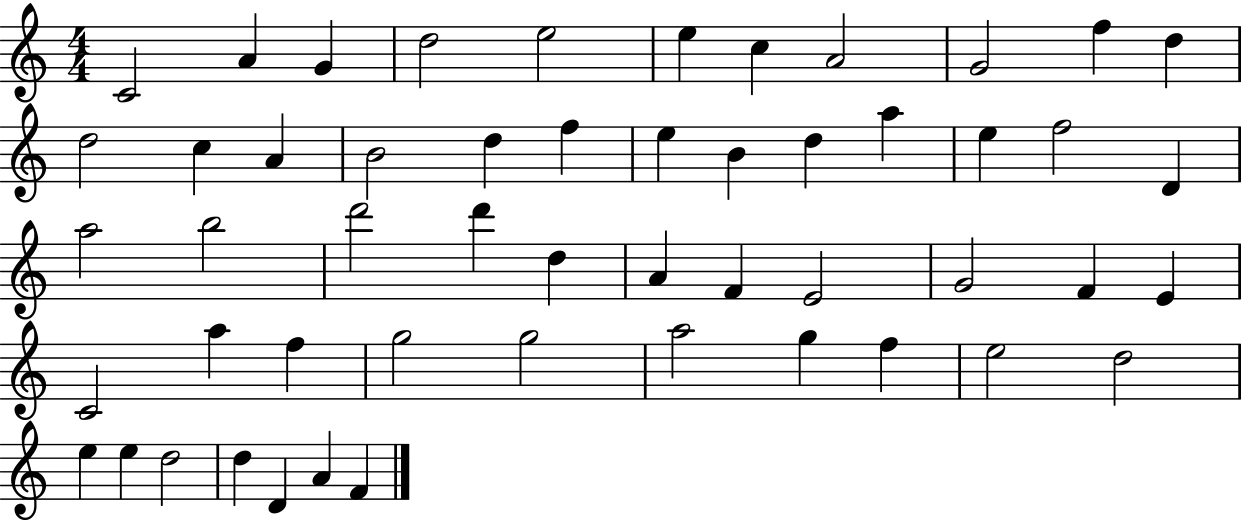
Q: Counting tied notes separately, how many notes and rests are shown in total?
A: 52